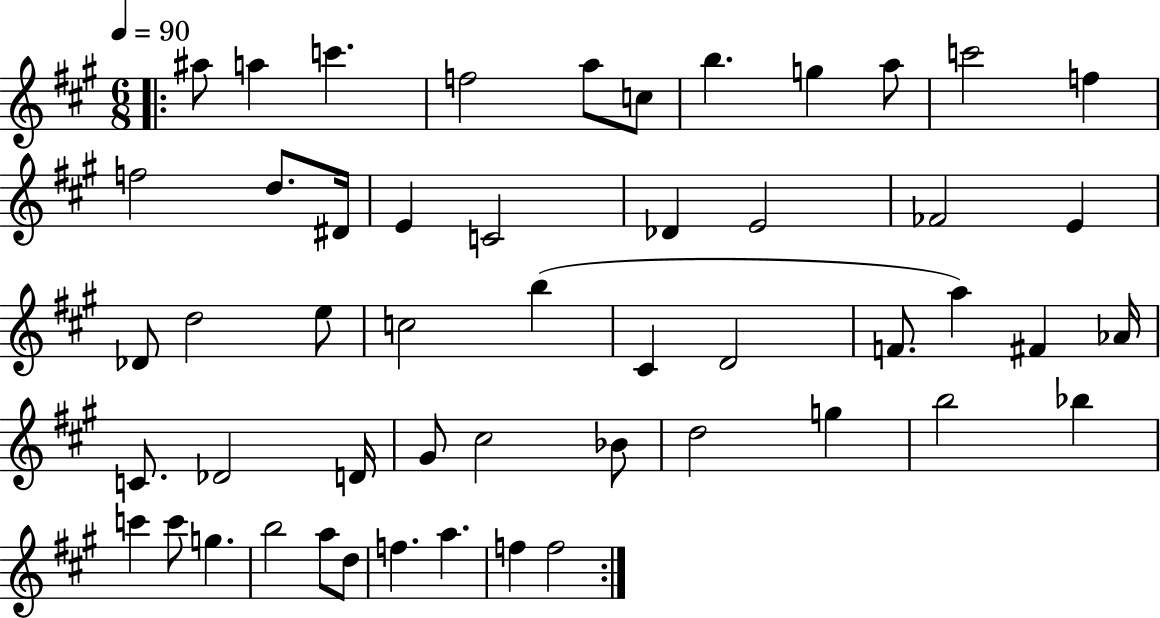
A#5/e A5/q C6/q. F5/h A5/e C5/e B5/q. G5/q A5/e C6/h F5/q F5/h D5/e. D#4/s E4/q C4/h Db4/q E4/h Fb4/h E4/q Db4/e D5/h E5/e C5/h B5/q C#4/q D4/h F4/e. A5/q F#4/q Ab4/s C4/e. Db4/h D4/s G#4/e C#5/h Bb4/e D5/h G5/q B5/h Bb5/q C6/q C6/e G5/q. B5/h A5/e D5/e F5/q. A5/q. F5/q F5/h